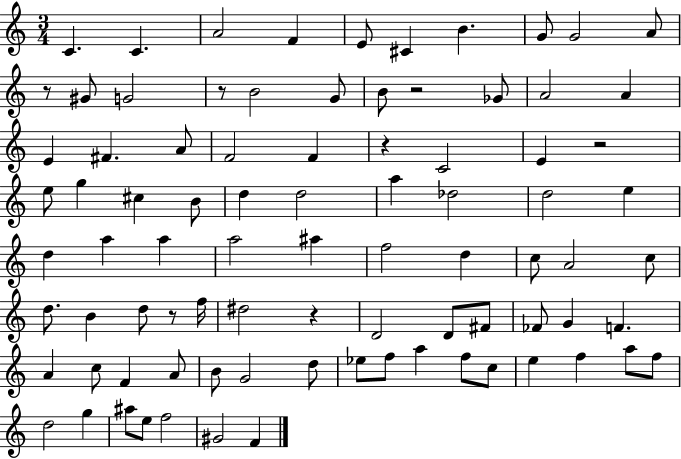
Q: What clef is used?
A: treble